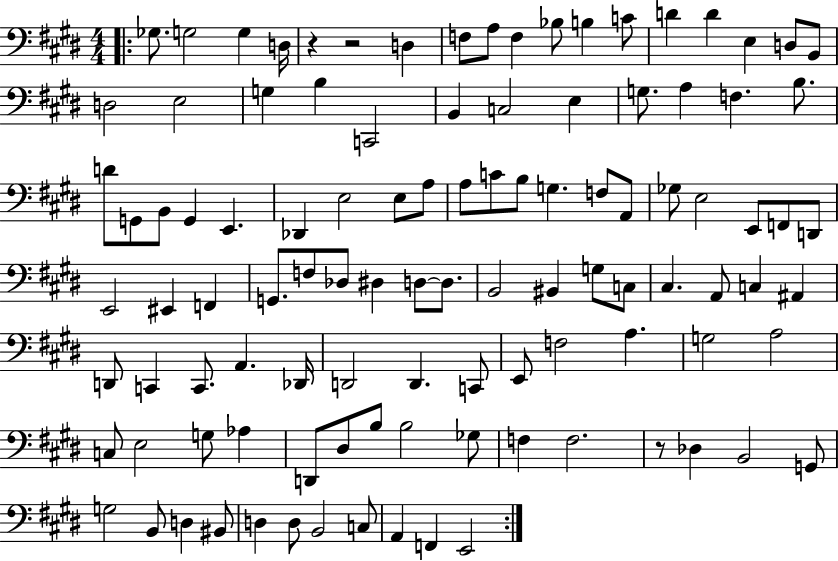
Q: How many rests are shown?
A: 3